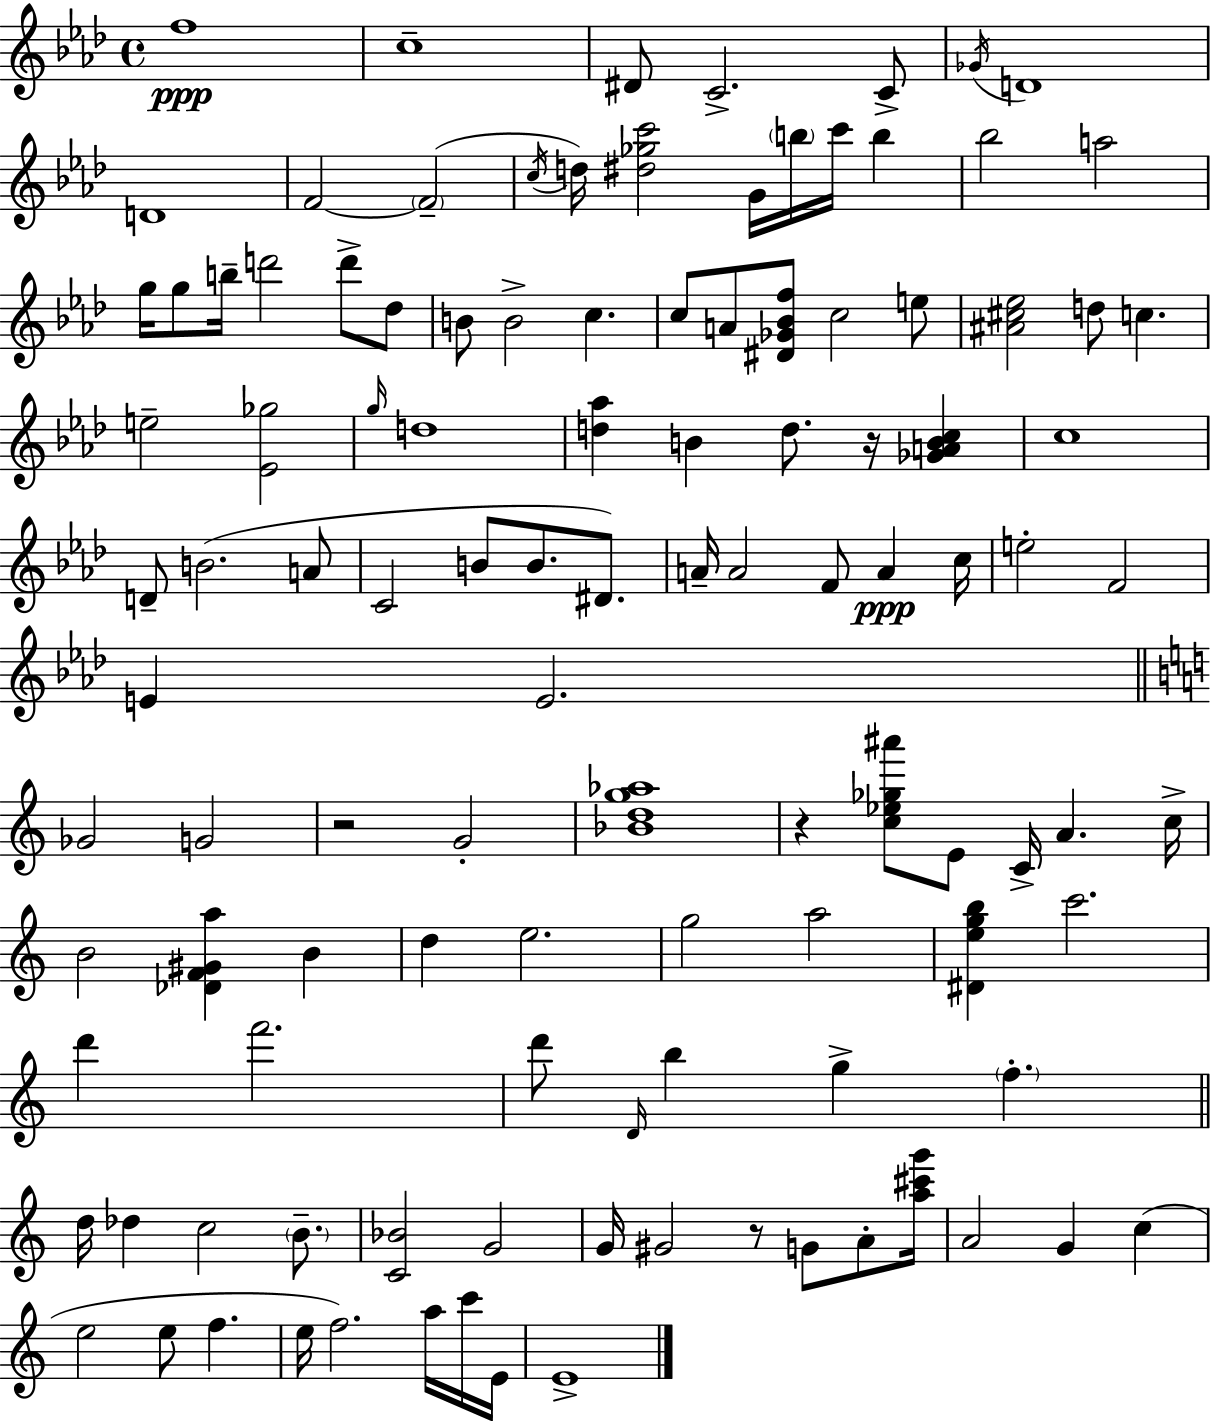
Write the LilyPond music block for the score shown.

{
  \clef treble
  \time 4/4
  \defaultTimeSignature
  \key f \minor
  f''1\ppp | c''1-- | dis'8 c'2.-> c'8-> | \acciaccatura { ges'16 } d'1 | \break d'1 | f'2~ \parenthesize f'2--( | \acciaccatura { c''16 } d''16) <dis'' ges'' c'''>2 g'16 \parenthesize b''16 c'''16 b''4 | bes''2 a''2 | \break g''16 g''8 b''16-- d'''2 d'''8-> des''8 | b'8 b'2-> c''4. | c''8 a'8 <dis' ges' bes' f''>8 c''2 e''8 | <ais' cis'' ees''>2 d''8 c''4. | \break e''2-- <ees' ges''>2 | \grace { g''16 } d''1 | <d'' aes''>4 b'4 d''8. r16 <ges' a' b' c''>4 | c''1 | \break d'8-- b'2.( a'8 | c'2 b'8 b'8. dis'8.) | a'16-- a'2 f'8 a'4\ppp c''16 | e''2-. f'2 | \break e'4 e'2. | \bar "||" \break \key c \major ges'2 g'2 | r2 g'2-. | <bes' d'' g'' aes''>1 | r4 <c'' ees'' ges'' ais'''>8 e'8 c'16-> a'4. c''16-> | \break b'2 <des' f' gis' a''>4 b'4 | d''4 e''2. | g''2 a''2 | <dis' e'' g'' b''>4 c'''2. | \break d'''4 f'''2. | d'''8 \grace { d'16 } b''4 g''4-> \parenthesize f''4.-. | \bar "||" \break \key c \major d''16 des''4 c''2 \parenthesize b'8.-- | <c' bes'>2 g'2 | g'16 gis'2 r8 g'8 a'8-. <a'' cis''' g'''>16 | a'2 g'4 c''4( | \break e''2 e''8 f''4. | e''16 f''2.) a''16 c'''16 e'16 | e'1-> | \bar "|."
}